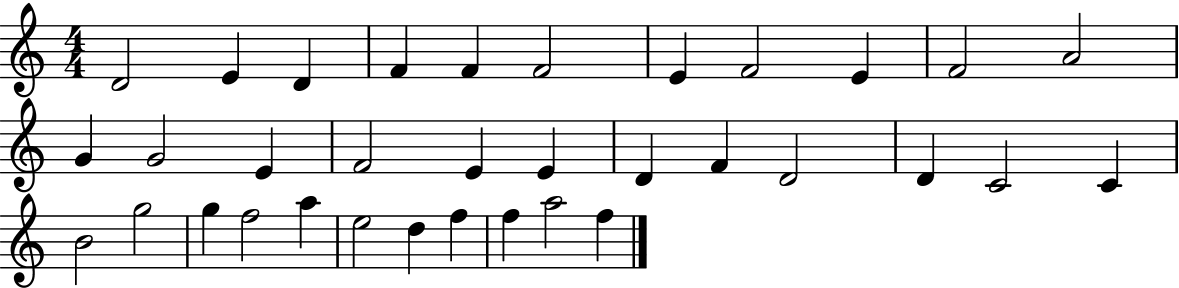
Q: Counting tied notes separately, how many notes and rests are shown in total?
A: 34